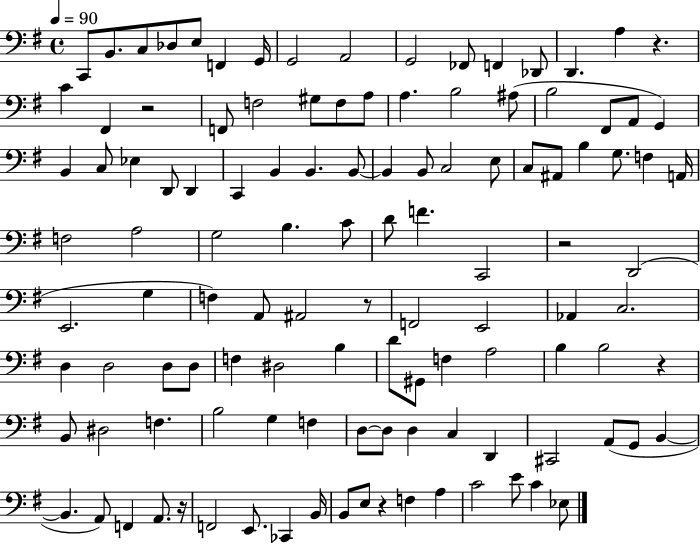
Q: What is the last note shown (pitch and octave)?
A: Eb3